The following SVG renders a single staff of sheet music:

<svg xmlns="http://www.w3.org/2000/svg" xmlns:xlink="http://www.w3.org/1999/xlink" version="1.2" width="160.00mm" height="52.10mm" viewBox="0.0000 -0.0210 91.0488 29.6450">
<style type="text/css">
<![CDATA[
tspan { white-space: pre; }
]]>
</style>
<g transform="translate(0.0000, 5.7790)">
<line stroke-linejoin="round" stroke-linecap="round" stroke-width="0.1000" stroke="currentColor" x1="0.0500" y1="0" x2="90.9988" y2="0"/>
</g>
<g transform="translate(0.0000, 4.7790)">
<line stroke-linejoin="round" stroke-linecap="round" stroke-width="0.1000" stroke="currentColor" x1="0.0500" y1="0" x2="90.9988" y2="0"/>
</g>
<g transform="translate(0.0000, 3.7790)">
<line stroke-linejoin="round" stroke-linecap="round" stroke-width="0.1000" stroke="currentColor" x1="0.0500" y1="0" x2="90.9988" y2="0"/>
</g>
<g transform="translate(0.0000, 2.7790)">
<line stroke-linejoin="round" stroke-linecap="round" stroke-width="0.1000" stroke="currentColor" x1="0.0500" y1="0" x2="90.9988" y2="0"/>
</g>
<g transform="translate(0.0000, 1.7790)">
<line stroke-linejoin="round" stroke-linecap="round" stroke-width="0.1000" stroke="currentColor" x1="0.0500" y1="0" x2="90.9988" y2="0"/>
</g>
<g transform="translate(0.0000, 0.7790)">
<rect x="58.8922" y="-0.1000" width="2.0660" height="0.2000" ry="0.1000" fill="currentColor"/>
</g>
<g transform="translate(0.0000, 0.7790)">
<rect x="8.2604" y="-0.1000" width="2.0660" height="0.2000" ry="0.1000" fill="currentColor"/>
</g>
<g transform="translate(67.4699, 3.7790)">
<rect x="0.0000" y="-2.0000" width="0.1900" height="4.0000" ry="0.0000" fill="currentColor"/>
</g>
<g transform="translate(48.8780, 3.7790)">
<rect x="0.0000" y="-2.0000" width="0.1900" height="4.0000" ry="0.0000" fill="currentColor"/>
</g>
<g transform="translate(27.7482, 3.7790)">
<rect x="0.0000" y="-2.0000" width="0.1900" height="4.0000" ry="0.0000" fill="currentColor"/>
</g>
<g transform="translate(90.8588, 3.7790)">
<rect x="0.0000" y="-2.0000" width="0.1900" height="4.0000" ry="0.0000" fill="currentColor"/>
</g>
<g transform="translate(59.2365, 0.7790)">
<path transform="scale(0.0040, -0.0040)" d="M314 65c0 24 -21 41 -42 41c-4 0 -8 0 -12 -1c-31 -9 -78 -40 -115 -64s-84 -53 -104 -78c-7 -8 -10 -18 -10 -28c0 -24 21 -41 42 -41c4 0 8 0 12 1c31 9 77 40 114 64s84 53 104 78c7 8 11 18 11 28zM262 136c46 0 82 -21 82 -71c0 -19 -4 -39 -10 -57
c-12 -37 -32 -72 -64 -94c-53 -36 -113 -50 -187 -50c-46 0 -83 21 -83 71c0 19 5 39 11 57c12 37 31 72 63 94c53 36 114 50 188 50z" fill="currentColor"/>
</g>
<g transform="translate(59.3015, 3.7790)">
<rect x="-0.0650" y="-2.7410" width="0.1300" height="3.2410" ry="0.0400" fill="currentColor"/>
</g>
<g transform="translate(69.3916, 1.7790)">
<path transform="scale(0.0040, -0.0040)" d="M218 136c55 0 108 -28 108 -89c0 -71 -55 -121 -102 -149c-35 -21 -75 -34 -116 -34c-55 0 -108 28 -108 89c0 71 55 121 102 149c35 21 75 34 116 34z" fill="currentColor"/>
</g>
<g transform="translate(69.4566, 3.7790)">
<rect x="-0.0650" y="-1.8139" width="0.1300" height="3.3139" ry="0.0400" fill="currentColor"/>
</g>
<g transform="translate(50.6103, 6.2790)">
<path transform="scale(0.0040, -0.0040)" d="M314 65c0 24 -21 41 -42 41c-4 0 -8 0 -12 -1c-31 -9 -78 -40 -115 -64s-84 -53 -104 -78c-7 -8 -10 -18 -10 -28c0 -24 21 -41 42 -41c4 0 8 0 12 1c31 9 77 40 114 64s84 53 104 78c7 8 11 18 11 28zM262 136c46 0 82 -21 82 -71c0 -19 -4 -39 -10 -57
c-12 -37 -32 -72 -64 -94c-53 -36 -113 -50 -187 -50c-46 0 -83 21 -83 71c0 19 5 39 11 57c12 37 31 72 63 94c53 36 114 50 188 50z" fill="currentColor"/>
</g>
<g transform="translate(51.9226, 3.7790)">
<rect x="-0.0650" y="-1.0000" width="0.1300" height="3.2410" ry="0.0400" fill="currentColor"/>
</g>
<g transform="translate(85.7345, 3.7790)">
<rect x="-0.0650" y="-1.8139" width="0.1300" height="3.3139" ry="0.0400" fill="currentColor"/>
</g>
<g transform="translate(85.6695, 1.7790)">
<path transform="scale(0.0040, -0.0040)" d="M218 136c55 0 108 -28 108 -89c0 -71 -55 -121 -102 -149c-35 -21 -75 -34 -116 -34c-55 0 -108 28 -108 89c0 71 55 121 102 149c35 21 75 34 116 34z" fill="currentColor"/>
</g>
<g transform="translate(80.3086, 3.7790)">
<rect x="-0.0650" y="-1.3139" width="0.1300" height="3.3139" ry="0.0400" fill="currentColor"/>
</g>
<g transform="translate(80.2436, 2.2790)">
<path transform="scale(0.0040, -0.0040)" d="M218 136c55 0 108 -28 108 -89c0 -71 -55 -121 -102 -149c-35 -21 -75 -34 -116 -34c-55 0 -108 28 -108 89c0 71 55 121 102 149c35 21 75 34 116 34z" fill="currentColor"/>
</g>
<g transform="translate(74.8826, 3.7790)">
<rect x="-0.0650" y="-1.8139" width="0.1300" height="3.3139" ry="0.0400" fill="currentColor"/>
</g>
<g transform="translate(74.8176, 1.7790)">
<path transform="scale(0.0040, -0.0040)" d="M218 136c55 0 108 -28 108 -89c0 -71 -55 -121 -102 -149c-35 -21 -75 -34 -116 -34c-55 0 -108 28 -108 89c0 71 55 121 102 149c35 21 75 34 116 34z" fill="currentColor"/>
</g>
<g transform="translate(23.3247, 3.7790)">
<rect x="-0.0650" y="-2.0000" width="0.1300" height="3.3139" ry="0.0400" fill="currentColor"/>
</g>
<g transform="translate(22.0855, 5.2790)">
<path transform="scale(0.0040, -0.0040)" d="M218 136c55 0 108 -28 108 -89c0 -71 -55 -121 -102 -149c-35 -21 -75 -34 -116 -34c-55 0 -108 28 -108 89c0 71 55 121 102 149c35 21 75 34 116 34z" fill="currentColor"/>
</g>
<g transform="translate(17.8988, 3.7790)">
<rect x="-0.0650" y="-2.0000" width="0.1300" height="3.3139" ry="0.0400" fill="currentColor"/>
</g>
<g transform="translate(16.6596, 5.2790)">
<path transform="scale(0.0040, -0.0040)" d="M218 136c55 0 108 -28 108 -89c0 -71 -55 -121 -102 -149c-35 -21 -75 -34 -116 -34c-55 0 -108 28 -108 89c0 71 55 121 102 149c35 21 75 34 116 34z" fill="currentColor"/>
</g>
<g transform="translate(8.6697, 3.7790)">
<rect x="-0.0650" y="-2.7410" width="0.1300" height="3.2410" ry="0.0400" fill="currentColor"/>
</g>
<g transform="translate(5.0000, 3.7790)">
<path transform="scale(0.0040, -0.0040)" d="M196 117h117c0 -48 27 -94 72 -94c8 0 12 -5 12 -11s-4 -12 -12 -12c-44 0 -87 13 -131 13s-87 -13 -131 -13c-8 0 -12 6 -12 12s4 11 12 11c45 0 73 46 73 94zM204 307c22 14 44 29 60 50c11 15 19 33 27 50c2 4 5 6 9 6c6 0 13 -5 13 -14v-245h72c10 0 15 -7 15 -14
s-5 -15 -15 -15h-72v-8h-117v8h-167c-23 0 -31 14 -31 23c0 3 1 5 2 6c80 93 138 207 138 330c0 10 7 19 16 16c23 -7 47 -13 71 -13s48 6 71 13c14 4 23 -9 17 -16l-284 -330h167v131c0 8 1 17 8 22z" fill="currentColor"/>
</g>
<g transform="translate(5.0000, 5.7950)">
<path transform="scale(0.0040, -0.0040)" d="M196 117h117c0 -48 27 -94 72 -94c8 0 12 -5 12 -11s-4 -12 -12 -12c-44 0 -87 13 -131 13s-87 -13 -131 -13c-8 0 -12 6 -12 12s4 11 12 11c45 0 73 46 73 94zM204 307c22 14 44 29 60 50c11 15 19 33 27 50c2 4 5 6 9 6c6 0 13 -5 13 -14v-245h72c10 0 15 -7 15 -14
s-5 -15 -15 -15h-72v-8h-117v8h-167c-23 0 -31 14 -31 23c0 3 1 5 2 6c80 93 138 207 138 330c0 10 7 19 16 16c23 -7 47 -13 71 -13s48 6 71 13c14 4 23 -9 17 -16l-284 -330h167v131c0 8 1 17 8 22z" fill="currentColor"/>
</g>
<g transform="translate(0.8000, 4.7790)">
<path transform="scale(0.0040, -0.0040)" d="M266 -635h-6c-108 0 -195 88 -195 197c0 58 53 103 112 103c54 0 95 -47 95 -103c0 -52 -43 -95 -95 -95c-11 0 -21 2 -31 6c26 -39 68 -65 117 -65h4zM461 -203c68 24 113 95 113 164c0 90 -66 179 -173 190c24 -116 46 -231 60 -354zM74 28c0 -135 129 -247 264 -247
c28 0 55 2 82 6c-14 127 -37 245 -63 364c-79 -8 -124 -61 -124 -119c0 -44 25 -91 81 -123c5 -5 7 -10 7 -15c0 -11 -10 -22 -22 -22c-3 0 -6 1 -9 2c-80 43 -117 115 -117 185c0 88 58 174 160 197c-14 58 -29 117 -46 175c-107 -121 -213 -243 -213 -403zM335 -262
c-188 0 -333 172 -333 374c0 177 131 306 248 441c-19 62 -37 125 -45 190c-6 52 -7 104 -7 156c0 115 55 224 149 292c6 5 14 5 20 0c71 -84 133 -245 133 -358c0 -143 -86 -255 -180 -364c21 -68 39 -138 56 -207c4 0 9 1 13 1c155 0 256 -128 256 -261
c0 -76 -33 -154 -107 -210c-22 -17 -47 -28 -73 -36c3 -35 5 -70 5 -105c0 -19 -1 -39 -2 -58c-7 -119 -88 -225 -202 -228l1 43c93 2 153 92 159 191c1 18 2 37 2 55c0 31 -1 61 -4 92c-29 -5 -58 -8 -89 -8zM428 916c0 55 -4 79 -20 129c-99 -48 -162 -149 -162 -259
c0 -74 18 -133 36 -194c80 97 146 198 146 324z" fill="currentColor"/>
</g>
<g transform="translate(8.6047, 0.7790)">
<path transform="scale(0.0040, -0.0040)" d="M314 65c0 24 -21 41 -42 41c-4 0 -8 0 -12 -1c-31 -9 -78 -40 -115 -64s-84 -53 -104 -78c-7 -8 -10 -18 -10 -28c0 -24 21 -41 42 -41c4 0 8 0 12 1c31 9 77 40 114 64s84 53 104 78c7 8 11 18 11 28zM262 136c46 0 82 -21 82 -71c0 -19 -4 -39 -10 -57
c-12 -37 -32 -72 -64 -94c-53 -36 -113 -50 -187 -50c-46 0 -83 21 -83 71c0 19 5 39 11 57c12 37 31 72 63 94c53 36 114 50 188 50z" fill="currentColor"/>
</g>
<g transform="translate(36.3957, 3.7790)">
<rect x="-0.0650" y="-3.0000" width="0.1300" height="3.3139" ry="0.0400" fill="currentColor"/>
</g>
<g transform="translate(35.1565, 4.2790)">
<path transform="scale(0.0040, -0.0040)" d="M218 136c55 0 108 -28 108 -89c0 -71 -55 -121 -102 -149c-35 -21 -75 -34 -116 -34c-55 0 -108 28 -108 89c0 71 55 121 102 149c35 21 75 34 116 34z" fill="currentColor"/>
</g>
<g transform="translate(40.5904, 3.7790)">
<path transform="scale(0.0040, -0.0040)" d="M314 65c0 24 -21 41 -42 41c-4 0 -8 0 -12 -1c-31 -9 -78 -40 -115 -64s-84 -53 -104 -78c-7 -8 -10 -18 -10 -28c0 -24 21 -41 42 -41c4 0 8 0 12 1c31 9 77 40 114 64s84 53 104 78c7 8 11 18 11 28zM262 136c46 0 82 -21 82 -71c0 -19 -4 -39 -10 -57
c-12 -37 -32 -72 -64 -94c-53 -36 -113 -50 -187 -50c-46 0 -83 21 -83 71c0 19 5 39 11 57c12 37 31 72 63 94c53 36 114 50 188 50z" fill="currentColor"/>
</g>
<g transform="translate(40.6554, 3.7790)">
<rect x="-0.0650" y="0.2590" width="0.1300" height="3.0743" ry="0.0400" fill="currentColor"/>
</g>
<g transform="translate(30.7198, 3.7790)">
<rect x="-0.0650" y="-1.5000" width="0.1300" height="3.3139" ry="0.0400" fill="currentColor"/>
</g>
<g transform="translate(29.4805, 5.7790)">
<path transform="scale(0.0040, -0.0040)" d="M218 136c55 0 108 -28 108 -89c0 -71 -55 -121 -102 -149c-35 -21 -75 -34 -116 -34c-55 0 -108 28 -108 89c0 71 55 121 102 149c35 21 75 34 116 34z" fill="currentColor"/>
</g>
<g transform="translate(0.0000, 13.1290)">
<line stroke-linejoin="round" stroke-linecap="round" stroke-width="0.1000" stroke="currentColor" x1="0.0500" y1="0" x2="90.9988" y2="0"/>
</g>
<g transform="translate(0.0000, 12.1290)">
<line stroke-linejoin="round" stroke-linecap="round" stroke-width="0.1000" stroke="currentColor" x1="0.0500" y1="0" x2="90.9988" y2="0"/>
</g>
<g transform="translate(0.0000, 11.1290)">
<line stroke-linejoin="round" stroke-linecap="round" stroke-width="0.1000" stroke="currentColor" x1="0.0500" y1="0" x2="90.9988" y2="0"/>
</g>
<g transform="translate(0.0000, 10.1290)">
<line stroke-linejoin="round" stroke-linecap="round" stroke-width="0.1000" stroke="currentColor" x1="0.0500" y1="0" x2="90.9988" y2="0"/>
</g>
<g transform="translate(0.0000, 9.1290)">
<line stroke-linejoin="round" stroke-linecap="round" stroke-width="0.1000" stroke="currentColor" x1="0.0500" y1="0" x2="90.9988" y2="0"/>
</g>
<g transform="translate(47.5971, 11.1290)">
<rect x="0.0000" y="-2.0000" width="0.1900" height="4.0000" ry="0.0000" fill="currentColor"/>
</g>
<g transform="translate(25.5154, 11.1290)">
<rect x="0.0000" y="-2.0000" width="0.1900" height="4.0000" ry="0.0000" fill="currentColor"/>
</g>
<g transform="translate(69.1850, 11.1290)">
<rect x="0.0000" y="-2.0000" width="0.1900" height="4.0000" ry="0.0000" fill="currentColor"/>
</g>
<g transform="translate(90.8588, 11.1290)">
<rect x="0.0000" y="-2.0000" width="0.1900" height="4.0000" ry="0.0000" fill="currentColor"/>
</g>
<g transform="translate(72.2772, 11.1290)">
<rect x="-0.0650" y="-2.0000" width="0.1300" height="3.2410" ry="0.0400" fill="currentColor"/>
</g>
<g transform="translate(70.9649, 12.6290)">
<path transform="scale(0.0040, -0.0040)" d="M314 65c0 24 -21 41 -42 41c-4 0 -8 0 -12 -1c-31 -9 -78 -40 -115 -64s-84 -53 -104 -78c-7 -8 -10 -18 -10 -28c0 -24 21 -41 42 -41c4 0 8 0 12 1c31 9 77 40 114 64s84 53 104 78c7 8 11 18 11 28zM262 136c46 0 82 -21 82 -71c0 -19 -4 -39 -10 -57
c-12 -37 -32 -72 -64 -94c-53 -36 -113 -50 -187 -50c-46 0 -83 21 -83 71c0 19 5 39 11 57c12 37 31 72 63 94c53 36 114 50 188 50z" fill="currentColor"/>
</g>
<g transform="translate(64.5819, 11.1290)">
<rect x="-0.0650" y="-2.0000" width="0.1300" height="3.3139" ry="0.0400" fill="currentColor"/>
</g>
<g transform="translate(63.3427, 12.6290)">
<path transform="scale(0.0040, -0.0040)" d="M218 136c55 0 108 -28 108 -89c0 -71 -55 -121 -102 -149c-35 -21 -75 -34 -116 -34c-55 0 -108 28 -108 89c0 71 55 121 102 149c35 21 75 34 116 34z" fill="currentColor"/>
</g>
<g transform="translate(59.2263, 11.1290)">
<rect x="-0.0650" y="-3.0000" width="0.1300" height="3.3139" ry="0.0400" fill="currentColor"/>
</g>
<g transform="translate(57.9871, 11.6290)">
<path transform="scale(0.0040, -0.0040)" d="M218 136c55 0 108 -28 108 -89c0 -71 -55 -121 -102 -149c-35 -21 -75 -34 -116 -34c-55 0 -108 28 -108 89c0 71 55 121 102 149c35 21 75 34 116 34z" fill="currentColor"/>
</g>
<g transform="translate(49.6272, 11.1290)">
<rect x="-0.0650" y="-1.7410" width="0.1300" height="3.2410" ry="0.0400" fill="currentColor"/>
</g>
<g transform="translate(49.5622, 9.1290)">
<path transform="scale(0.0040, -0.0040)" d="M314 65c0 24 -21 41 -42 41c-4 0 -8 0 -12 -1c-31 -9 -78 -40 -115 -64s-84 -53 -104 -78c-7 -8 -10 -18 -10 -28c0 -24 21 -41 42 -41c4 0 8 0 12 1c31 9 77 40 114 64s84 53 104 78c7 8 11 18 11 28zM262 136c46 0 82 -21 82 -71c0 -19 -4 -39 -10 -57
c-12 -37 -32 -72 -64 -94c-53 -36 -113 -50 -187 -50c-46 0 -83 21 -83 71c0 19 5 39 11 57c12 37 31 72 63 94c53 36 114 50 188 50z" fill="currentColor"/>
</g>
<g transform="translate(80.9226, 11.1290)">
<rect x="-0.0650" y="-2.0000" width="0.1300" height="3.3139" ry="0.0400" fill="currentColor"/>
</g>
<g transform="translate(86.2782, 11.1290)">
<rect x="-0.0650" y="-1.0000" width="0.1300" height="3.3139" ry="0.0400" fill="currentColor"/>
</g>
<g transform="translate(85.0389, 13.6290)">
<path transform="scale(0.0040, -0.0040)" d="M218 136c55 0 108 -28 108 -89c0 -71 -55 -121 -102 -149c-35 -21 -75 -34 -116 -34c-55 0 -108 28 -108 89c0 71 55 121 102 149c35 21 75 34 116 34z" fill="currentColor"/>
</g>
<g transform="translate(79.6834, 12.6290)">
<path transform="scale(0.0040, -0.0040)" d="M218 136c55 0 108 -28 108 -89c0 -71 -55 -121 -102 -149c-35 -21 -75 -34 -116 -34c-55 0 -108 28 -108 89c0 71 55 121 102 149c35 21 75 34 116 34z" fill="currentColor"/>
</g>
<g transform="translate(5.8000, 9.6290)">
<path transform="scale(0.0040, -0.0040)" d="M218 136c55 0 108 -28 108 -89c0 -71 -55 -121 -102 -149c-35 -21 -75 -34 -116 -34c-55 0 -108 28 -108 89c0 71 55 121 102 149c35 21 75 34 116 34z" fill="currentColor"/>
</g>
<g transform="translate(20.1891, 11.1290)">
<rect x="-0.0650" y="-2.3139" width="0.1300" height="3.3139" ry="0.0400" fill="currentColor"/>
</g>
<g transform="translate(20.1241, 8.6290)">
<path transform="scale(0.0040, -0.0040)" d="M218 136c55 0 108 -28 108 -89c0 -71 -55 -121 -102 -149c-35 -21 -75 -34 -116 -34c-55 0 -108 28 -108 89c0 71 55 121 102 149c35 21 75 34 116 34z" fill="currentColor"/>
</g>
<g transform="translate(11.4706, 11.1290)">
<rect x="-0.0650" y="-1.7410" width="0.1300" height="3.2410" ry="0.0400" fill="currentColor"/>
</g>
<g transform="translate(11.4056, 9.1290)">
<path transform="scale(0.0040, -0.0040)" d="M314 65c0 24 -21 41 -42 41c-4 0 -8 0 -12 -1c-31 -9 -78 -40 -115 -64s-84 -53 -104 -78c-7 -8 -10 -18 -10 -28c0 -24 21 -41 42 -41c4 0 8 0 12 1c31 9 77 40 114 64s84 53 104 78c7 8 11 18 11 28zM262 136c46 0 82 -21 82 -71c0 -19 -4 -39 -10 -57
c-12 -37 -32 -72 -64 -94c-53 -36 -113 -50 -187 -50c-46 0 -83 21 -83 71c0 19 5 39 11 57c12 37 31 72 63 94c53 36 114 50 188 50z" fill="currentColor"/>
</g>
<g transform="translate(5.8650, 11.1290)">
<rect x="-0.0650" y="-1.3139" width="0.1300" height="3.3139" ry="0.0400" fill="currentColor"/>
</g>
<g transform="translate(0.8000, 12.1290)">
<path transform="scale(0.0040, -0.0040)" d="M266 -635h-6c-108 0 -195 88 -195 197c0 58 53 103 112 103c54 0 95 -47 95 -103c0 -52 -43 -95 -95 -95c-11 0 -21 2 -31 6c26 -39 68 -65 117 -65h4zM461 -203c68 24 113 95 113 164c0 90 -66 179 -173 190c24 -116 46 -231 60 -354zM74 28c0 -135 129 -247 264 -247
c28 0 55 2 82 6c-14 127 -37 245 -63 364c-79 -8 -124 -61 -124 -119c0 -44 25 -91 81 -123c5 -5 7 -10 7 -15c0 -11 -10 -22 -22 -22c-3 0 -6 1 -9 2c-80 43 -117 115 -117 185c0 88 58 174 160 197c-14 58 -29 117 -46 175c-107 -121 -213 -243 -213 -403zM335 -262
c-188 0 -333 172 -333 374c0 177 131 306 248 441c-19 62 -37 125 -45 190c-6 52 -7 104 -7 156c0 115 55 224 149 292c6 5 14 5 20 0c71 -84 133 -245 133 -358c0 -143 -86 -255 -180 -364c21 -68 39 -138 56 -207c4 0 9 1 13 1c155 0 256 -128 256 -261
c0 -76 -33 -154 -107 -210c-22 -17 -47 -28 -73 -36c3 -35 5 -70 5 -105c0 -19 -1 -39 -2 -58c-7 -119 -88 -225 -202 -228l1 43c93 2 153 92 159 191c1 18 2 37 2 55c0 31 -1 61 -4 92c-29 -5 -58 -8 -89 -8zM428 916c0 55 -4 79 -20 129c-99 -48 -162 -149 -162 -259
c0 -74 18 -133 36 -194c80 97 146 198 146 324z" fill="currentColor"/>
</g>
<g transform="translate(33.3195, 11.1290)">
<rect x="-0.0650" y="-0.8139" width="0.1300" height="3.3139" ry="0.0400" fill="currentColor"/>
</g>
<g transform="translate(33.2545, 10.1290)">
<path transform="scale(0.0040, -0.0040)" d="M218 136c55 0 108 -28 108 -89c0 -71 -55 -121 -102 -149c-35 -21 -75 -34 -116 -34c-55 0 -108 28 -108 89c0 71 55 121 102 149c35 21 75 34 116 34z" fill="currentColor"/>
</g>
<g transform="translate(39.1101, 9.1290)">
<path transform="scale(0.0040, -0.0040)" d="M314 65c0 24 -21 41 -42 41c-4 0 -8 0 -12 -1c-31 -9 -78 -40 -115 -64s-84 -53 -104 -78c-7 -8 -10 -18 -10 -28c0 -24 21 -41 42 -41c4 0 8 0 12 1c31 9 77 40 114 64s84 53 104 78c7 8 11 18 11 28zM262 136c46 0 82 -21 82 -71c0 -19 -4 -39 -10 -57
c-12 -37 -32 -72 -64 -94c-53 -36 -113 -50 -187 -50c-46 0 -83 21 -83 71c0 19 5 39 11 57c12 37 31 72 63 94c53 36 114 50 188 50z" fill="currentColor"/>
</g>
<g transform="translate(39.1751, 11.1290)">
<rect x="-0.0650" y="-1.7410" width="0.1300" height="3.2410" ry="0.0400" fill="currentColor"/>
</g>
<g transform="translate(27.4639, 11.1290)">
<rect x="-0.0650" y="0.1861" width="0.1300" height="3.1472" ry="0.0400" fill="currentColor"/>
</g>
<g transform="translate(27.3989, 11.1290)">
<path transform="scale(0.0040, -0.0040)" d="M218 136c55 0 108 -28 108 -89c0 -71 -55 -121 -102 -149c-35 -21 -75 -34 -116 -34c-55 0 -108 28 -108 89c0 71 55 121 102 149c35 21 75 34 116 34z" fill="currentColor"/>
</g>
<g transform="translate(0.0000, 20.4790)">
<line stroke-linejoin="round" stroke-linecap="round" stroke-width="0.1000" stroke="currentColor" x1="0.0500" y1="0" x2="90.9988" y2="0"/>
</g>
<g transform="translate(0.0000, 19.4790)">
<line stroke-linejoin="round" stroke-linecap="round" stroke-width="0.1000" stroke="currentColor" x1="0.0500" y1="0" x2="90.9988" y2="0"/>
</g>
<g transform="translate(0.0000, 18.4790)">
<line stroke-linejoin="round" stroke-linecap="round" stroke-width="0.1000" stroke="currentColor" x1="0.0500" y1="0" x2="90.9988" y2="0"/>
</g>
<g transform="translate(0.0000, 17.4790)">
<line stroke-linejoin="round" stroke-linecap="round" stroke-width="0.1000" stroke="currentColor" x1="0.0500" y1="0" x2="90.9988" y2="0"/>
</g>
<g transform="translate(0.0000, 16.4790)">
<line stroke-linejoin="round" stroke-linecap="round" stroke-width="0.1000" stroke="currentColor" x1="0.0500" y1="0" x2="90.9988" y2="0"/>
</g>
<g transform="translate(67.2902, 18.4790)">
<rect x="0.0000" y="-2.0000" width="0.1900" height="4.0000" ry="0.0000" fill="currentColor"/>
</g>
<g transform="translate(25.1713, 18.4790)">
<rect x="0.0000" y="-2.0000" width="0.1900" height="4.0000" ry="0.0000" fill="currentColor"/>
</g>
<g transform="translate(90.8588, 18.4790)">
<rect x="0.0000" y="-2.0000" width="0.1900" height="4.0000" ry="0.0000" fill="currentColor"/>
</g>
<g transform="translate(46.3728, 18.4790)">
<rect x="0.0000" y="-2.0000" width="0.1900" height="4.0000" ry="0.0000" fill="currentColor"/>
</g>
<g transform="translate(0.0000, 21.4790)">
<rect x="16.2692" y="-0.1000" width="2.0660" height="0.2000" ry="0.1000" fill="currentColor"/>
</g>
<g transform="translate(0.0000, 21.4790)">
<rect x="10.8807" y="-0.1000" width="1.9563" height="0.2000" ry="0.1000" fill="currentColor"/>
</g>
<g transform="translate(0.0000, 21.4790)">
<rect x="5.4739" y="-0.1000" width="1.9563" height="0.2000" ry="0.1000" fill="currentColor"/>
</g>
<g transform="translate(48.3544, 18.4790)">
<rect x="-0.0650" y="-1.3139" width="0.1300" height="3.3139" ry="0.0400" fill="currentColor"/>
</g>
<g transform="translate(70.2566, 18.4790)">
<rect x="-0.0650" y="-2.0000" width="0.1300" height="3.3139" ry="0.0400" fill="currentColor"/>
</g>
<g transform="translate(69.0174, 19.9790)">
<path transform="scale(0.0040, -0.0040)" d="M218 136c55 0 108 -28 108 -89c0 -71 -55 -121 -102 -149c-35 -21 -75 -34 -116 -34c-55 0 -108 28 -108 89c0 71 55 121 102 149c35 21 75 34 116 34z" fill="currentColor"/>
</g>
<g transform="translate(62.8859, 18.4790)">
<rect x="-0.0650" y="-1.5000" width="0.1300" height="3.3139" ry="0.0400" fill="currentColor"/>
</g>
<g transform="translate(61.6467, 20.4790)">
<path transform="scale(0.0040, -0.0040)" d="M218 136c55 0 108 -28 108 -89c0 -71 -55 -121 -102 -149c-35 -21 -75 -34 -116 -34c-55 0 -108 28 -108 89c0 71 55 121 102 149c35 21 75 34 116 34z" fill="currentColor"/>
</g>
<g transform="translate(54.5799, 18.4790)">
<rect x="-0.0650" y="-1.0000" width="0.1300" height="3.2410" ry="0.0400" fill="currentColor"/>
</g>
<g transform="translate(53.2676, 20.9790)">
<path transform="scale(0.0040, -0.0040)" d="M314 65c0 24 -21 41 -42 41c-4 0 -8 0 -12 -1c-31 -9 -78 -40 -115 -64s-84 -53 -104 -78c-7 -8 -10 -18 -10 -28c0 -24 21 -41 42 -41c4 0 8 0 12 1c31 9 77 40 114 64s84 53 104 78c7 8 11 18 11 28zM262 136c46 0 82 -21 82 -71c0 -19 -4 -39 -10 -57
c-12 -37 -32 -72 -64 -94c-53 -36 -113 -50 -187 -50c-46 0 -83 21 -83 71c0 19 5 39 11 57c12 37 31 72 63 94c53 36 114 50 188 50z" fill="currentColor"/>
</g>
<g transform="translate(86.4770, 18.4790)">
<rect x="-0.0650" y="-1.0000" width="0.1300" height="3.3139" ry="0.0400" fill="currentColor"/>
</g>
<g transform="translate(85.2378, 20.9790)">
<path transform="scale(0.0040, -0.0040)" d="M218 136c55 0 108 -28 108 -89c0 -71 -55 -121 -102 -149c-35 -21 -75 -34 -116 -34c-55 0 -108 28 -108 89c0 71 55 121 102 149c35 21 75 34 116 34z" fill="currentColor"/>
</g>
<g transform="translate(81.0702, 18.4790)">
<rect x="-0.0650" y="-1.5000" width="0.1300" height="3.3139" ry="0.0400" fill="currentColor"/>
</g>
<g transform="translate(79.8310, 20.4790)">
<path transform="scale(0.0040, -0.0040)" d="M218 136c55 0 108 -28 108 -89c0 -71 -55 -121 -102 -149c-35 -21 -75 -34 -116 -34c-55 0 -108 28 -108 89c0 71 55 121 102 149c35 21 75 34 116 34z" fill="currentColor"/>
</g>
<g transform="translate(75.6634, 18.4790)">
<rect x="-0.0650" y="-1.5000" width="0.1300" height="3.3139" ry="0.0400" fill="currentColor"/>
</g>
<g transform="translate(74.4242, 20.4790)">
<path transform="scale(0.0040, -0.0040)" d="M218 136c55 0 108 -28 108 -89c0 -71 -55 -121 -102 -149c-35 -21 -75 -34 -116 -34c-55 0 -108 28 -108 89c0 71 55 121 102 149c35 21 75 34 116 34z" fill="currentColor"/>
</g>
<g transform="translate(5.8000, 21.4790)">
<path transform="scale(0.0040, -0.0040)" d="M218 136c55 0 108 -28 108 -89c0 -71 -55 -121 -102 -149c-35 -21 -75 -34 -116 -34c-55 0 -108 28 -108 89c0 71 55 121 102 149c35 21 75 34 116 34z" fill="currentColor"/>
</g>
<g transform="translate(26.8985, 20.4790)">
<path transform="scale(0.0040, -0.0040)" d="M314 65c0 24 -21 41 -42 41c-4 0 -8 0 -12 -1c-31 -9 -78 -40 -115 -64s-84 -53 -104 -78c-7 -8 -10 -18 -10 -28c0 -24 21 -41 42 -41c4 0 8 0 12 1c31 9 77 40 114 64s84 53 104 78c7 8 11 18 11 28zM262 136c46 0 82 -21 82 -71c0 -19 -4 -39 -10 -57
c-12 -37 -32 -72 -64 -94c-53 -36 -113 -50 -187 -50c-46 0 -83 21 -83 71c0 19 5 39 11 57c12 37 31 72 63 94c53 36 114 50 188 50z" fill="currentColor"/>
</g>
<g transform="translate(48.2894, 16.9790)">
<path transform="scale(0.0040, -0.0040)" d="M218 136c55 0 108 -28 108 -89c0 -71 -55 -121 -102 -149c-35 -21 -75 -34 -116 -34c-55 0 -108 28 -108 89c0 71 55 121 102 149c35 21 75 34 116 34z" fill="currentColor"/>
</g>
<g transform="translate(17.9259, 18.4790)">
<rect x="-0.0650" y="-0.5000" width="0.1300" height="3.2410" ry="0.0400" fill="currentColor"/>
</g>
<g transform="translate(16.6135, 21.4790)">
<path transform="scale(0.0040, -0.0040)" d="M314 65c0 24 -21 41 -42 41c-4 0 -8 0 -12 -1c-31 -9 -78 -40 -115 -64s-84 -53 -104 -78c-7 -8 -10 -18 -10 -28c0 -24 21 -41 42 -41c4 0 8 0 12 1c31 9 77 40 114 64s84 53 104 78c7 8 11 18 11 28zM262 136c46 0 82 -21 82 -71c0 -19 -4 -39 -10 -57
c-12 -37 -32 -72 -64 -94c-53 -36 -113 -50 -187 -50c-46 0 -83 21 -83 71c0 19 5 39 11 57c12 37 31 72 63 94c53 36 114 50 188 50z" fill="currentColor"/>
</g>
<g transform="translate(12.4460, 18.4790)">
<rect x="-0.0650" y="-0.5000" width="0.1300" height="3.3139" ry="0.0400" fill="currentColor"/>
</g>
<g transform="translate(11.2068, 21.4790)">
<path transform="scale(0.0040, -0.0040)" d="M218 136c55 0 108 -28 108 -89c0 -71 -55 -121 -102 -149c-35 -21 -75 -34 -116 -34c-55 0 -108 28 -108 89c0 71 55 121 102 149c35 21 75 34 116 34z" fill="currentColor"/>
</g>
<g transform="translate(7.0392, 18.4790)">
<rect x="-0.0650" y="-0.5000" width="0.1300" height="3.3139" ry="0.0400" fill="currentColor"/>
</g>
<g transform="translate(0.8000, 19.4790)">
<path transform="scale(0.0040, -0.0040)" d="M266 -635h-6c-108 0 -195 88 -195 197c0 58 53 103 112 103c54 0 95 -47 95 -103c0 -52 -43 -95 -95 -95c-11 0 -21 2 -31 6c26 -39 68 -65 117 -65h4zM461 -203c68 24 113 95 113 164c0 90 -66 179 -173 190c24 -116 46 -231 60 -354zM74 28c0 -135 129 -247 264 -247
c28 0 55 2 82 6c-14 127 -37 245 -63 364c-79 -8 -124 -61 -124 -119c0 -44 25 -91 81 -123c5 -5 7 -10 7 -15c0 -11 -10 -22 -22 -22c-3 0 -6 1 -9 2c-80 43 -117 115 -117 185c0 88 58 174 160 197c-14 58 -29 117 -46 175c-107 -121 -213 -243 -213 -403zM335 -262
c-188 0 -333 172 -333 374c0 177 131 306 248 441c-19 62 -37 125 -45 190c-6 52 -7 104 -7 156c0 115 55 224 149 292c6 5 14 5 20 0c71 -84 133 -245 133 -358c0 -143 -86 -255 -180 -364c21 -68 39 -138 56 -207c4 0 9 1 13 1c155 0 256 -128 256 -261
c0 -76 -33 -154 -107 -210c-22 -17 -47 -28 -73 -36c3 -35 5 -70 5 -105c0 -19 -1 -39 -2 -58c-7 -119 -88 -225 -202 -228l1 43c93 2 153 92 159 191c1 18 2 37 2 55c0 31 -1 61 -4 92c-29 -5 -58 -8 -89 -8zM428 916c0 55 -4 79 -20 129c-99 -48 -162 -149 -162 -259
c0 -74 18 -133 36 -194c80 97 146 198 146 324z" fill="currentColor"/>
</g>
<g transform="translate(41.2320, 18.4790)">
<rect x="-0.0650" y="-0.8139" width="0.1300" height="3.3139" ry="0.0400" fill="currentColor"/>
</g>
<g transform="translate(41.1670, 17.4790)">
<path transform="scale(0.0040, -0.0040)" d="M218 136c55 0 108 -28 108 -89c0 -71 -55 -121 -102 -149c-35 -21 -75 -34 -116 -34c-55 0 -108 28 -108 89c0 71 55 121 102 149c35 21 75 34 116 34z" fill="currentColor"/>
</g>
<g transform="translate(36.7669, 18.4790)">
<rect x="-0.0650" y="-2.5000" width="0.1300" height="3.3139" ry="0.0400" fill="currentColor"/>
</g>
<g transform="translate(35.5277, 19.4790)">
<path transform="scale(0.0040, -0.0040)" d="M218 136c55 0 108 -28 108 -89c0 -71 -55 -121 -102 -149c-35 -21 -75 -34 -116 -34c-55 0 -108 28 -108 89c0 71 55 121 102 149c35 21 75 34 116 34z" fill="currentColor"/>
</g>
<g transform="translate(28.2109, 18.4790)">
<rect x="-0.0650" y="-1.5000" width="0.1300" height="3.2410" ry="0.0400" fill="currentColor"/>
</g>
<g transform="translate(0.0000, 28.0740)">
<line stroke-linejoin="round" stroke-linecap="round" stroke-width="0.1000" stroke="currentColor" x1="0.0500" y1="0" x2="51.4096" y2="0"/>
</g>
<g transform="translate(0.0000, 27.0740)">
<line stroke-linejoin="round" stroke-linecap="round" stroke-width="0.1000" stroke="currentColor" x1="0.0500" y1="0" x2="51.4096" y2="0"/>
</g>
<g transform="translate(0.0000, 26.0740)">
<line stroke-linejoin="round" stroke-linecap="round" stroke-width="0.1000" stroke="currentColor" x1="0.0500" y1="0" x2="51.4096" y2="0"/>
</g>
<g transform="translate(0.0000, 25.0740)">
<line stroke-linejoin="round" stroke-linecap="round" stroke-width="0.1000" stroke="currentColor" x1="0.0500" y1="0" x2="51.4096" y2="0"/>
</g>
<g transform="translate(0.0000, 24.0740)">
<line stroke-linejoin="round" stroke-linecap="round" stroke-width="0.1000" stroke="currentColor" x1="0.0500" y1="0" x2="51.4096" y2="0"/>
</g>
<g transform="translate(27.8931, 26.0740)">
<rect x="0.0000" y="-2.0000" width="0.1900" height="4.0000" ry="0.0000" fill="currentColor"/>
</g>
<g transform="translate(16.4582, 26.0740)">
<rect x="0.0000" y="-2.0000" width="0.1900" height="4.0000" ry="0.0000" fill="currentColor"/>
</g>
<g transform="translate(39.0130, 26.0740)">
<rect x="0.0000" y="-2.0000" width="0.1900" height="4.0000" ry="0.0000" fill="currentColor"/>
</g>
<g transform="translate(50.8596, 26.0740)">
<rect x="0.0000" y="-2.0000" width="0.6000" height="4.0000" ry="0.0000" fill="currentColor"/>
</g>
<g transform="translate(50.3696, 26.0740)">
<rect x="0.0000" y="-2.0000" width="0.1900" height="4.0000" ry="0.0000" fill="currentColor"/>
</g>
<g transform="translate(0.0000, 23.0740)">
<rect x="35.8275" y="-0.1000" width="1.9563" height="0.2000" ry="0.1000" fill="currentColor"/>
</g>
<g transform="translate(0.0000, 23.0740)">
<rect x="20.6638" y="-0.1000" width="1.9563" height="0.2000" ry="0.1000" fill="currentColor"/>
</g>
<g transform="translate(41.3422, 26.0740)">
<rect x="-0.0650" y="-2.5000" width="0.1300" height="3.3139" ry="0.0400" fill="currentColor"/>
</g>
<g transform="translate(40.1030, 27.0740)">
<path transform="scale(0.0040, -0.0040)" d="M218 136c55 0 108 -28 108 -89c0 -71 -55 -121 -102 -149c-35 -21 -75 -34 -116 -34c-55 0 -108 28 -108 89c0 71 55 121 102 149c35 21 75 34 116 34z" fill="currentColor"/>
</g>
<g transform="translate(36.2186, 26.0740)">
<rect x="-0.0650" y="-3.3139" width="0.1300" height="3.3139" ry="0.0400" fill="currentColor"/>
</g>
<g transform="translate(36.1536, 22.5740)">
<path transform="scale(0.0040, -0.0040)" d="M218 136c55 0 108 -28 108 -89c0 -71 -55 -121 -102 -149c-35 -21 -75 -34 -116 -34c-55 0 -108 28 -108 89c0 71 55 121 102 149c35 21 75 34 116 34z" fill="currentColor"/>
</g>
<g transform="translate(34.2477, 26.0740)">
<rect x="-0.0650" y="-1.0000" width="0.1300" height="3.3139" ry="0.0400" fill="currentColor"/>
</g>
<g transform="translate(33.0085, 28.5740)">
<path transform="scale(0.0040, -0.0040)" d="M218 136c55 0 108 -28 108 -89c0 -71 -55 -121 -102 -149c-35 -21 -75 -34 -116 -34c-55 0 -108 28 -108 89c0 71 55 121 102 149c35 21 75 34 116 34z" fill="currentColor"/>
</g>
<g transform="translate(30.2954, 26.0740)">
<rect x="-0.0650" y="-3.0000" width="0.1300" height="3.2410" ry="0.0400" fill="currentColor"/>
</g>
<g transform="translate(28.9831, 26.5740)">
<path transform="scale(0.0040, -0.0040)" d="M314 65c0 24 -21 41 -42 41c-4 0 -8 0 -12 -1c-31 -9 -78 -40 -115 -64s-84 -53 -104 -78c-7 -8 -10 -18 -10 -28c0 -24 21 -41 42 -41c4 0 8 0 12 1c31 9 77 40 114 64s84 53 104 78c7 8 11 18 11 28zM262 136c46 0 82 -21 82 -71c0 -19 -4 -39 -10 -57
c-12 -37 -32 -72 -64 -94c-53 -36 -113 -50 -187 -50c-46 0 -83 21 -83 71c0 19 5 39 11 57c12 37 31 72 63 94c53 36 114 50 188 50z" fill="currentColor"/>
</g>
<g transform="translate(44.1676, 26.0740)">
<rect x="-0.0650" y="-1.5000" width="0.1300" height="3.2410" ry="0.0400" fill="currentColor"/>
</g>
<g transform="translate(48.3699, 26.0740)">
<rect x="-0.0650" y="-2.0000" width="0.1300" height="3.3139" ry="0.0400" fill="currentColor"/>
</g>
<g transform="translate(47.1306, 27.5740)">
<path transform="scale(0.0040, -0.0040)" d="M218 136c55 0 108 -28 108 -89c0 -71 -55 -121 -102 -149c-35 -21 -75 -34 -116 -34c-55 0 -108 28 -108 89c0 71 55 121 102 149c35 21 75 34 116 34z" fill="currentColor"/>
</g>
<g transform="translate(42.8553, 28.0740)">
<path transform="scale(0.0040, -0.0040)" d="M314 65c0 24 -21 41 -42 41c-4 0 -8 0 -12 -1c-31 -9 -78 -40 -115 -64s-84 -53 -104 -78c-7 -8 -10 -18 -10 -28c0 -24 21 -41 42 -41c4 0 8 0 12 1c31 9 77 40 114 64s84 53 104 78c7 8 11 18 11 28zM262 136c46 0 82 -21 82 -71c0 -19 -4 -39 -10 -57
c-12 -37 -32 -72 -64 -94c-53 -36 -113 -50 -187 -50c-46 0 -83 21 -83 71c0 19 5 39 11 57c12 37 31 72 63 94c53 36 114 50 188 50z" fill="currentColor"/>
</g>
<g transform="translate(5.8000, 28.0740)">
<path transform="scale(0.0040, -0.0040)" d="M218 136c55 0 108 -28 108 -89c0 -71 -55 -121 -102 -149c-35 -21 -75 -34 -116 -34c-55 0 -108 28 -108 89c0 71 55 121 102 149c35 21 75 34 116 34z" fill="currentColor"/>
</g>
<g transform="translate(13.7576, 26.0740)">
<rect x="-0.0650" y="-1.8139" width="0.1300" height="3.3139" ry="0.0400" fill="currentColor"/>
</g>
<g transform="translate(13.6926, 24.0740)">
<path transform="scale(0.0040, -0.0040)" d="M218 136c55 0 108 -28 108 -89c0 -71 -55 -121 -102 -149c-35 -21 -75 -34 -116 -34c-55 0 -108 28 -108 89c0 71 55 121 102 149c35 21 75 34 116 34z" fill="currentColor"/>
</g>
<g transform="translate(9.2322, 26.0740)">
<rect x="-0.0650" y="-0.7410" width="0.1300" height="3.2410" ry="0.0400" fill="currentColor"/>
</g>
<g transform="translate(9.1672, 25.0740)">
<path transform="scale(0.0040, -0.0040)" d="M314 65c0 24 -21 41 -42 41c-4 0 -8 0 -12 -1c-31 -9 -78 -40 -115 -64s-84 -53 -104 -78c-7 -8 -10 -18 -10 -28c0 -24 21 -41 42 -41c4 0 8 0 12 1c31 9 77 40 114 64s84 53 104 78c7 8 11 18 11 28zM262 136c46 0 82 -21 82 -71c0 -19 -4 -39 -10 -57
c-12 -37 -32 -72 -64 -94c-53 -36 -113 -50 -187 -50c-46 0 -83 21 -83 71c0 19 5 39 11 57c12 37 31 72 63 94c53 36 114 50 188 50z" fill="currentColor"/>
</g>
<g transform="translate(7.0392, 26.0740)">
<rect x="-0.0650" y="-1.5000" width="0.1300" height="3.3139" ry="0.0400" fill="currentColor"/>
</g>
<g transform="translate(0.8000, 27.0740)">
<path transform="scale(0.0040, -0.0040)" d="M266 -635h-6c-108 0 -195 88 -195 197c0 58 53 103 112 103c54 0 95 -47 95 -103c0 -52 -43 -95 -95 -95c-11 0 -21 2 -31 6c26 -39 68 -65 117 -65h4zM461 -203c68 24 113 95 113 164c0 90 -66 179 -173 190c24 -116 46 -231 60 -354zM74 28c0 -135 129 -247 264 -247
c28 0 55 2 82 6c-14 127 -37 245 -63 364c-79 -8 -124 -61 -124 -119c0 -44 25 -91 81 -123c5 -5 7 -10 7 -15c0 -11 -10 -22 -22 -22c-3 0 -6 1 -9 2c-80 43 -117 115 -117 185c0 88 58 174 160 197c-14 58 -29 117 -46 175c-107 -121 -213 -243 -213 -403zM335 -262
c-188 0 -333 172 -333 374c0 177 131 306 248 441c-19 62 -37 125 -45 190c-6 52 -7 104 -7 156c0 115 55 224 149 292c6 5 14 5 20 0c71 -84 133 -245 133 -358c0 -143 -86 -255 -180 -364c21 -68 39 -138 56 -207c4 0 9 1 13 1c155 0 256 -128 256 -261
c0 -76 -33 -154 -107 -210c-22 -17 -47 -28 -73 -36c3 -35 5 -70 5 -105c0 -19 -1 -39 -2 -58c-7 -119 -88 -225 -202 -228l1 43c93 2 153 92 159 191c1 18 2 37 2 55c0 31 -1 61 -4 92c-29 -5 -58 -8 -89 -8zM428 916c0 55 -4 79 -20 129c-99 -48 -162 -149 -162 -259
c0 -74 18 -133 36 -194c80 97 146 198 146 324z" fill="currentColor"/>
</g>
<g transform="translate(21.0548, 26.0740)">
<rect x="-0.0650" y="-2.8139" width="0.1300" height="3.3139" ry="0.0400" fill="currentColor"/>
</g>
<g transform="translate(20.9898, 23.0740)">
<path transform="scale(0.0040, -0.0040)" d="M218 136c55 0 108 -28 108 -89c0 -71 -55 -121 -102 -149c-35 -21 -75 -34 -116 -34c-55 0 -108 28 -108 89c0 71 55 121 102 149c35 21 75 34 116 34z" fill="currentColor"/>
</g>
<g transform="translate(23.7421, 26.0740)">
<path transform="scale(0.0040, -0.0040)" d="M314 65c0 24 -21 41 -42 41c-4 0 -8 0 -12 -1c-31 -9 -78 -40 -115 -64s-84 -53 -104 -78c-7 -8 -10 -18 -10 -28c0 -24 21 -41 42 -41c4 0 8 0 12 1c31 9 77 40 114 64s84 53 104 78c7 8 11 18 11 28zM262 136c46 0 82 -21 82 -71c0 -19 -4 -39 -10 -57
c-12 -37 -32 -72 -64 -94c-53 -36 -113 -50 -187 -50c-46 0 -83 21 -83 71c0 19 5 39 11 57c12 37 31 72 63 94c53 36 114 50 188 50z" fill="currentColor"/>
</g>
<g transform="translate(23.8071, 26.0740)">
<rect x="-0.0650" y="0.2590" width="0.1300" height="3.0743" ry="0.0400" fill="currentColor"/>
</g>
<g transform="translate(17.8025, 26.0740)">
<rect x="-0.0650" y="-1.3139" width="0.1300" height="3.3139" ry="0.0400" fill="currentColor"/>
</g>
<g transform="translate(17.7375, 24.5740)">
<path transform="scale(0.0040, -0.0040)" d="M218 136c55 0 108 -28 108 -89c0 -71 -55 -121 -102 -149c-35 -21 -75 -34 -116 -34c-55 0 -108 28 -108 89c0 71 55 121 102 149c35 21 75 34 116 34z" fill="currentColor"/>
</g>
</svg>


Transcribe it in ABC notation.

X:1
T:
M:4/4
L:1/8
K:C
a4 F2 F2 | E2 A2 B4 | D4 a4 | f2 f2 e2 f2 |
e2 f4 g2 | B2 d2 f4 | f4 A2 F2 | F4 F2 D2 |
C2 C2 C4 | E4 G2 d2 | e2 D4 E2 | F2 E2 E2 D2 |
E2 d4 f2 | e2 a2 B4 | A4 D2 b2 | G2 E4 F2 |]